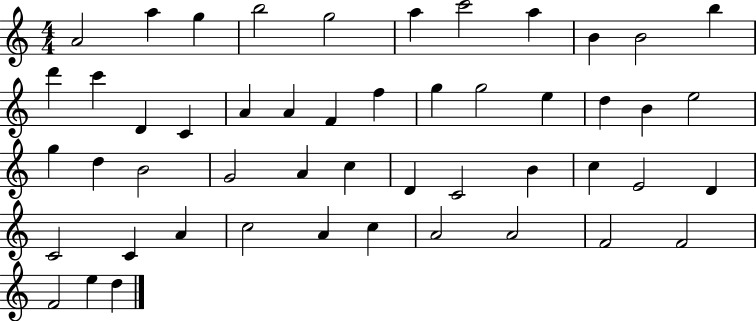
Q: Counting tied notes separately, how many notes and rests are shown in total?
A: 50